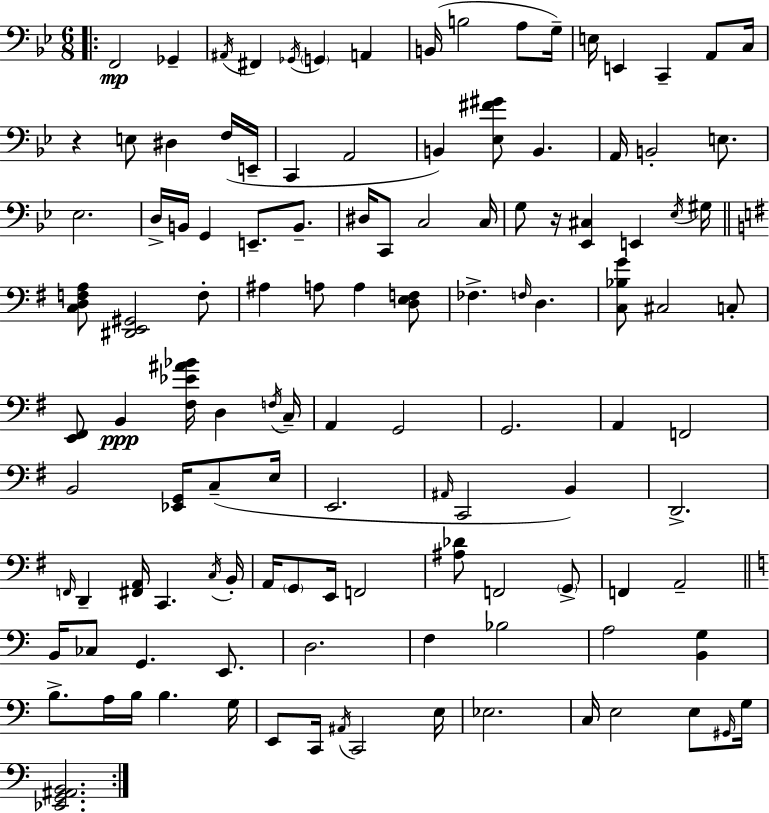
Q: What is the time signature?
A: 6/8